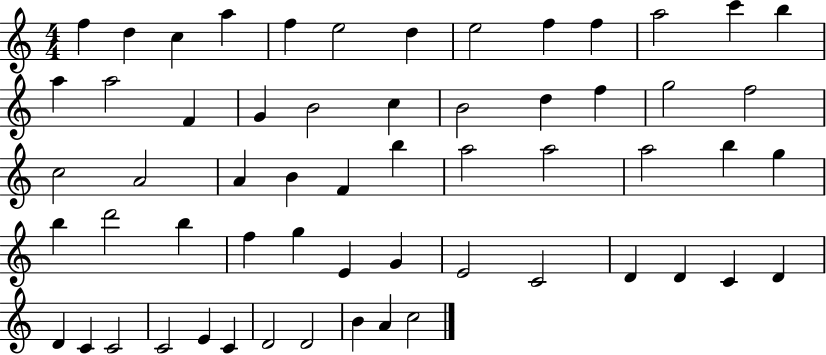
X:1
T:
M:4/4
L:1/8
K:C
f2 d2 c2 a2 | f2 e4 d2 | e4 f2 f2 | a4 c'2 b2 |
a2 a4 F2 | G2 B4 c2 | B4 d2 f2 | g4 f4 |
c4 A4 | A2 B2 F2 b2 | a4 a4 | a4 b2 g2 |
b2 d'4 b2 | f2 g2 E2 G2 | E4 C4 | D2 D2 C2 D2 |
D2 C2 C4 | C4 E2 C2 | D4 D4 | B2 A2 c4 |]